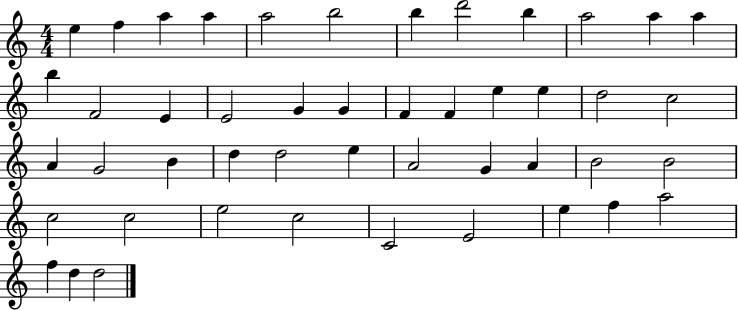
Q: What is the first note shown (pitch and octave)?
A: E5